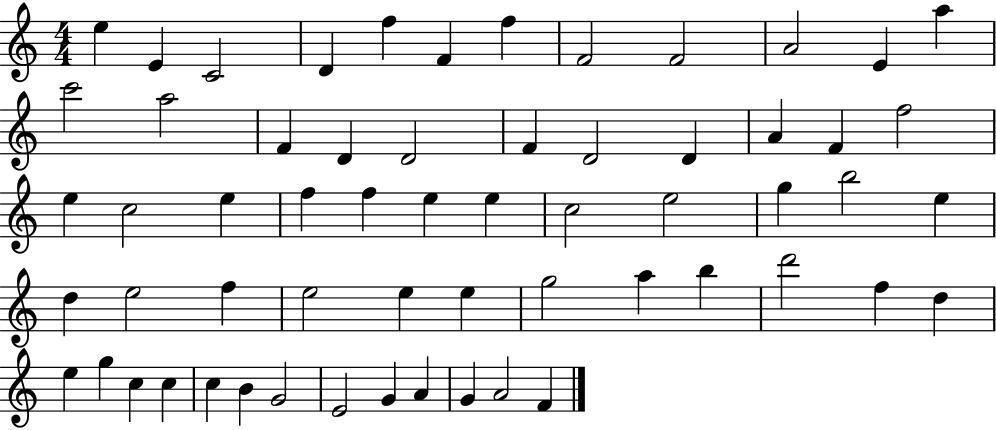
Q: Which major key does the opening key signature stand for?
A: C major